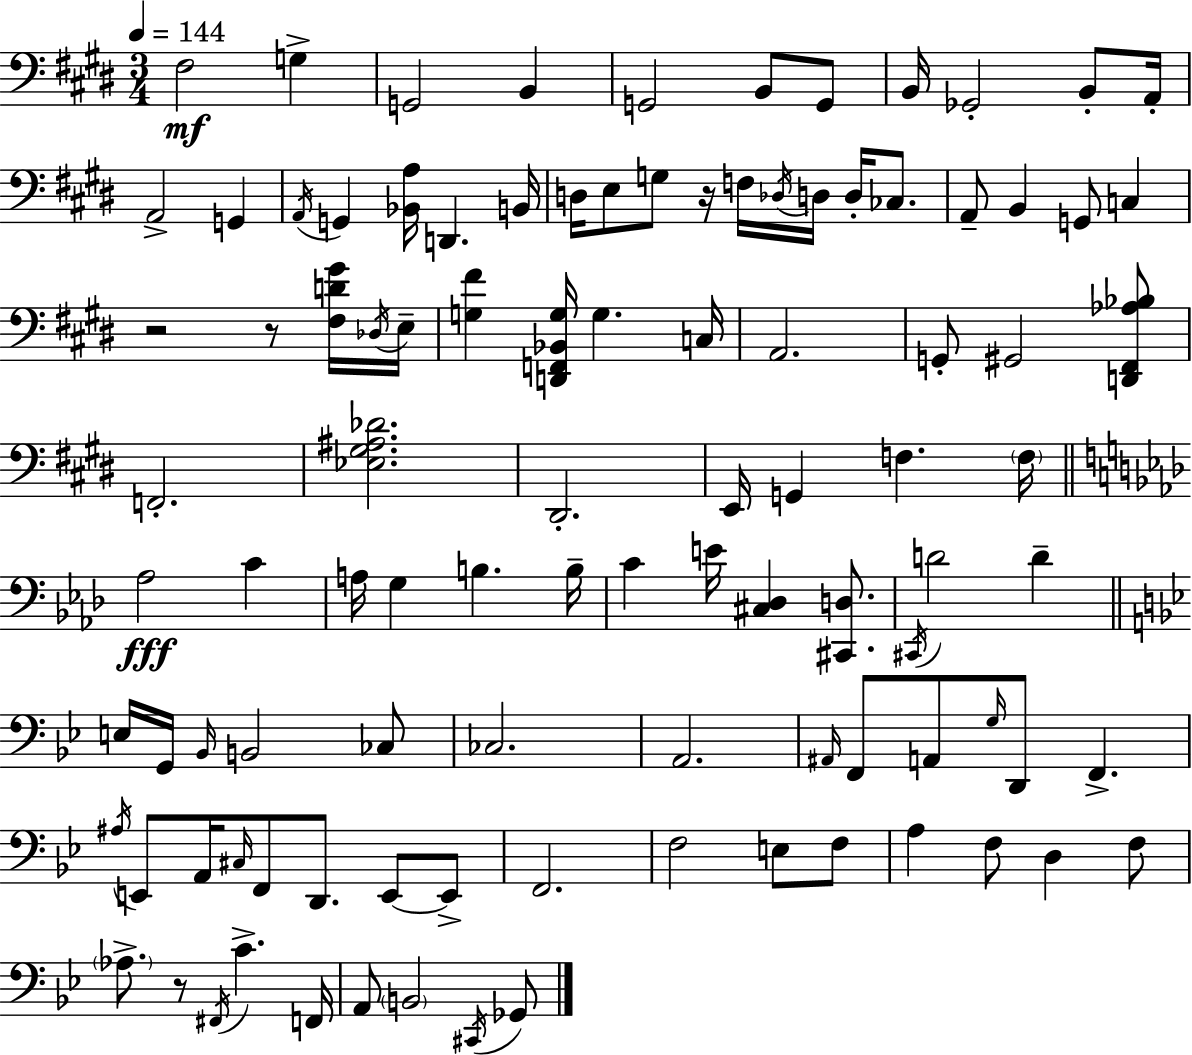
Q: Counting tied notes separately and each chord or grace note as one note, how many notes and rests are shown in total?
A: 102